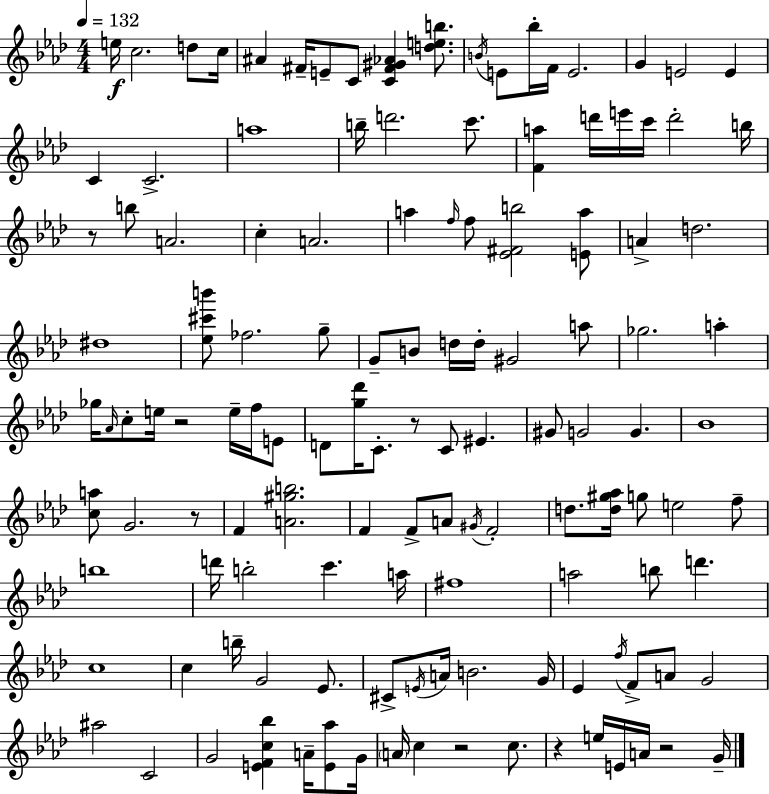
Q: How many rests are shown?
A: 7